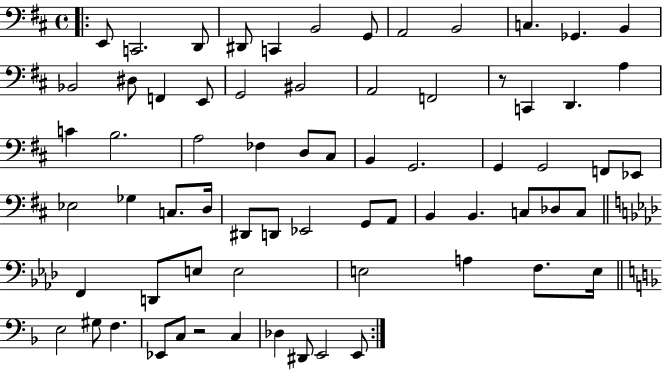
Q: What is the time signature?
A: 4/4